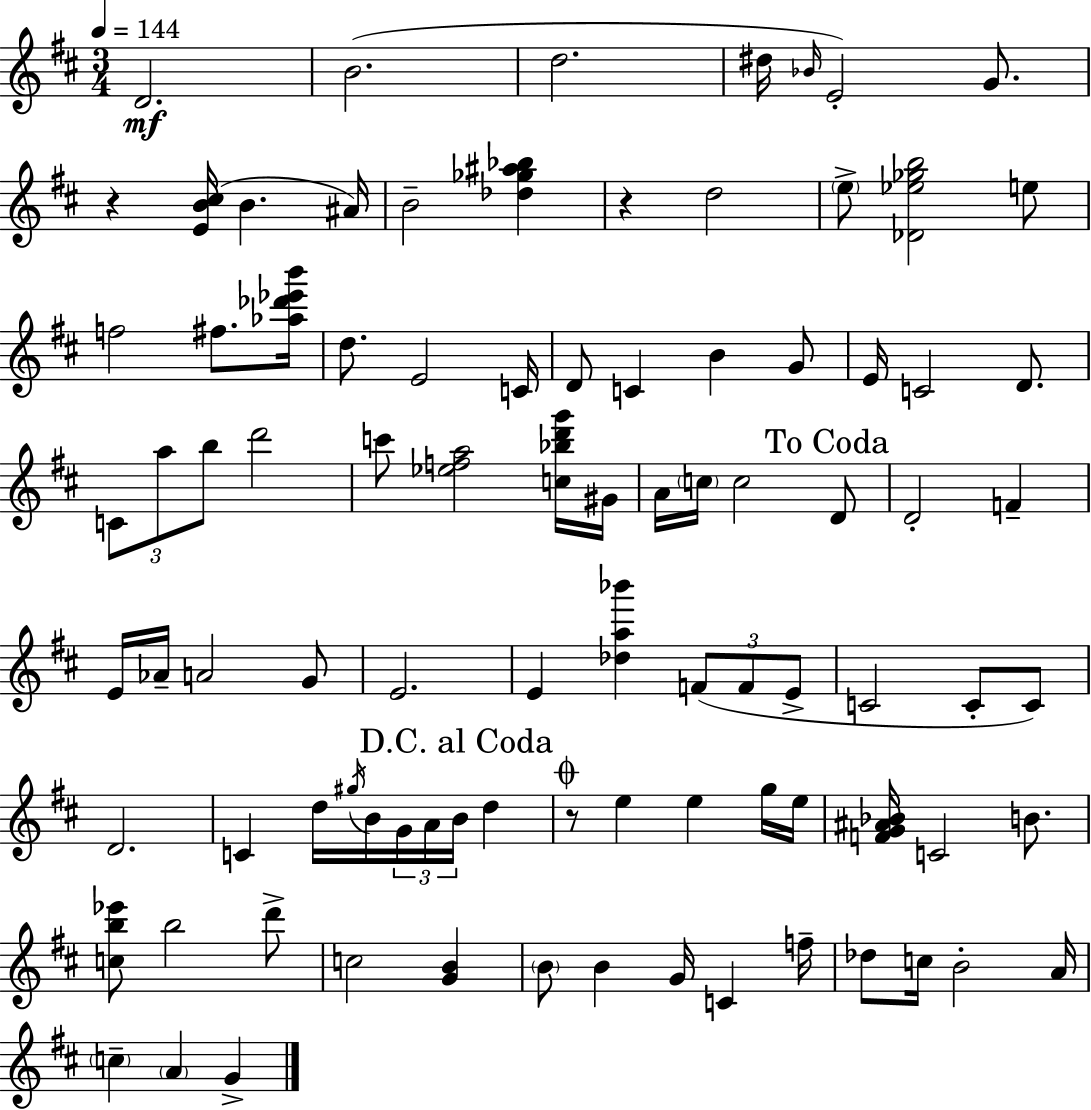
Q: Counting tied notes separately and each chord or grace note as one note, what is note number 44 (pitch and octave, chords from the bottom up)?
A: E4